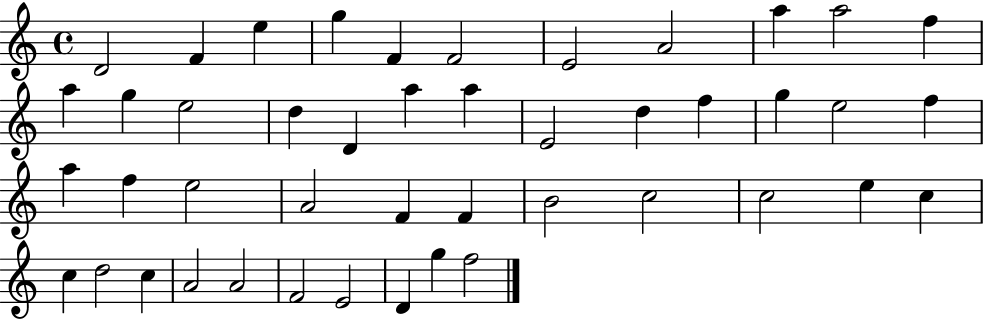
D4/h F4/q E5/q G5/q F4/q F4/h E4/h A4/h A5/q A5/h F5/q A5/q G5/q E5/h D5/q D4/q A5/q A5/q E4/h D5/q F5/q G5/q E5/h F5/q A5/q F5/q E5/h A4/h F4/q F4/q B4/h C5/h C5/h E5/q C5/q C5/q D5/h C5/q A4/h A4/h F4/h E4/h D4/q G5/q F5/h